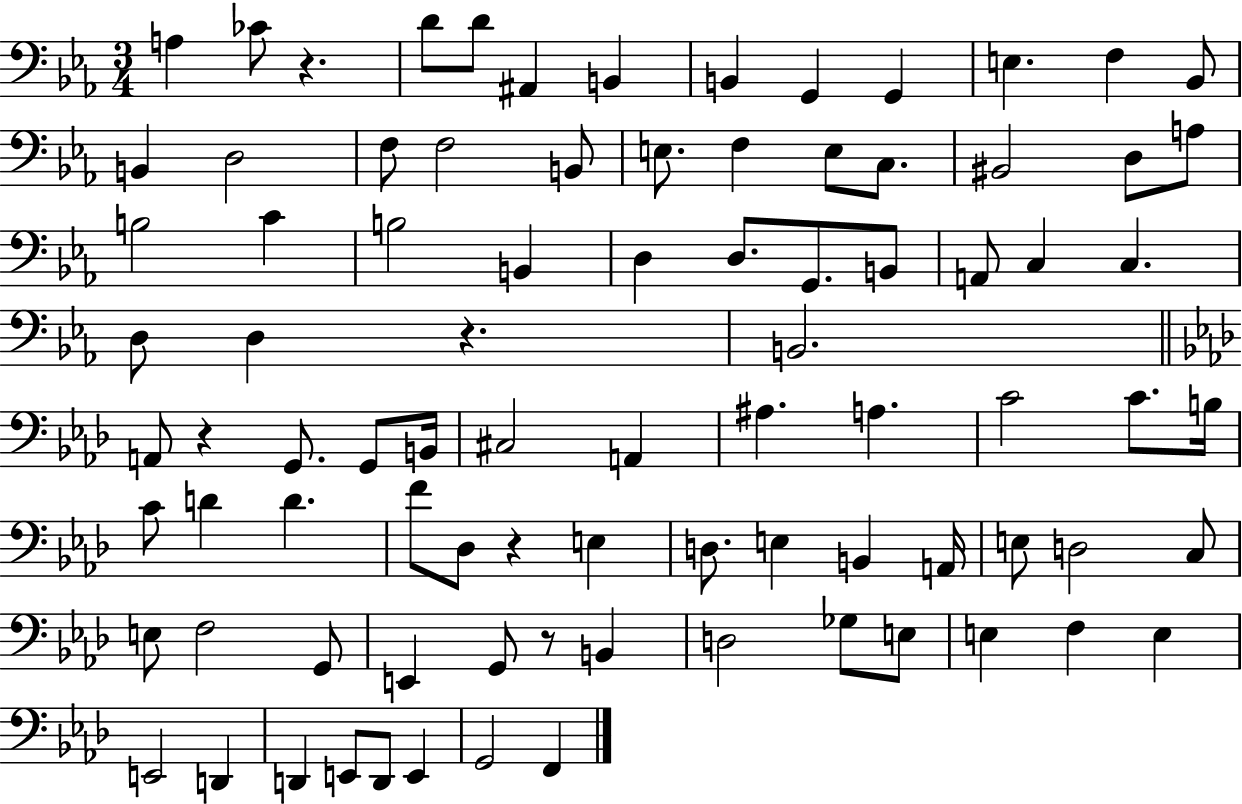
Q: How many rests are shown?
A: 5